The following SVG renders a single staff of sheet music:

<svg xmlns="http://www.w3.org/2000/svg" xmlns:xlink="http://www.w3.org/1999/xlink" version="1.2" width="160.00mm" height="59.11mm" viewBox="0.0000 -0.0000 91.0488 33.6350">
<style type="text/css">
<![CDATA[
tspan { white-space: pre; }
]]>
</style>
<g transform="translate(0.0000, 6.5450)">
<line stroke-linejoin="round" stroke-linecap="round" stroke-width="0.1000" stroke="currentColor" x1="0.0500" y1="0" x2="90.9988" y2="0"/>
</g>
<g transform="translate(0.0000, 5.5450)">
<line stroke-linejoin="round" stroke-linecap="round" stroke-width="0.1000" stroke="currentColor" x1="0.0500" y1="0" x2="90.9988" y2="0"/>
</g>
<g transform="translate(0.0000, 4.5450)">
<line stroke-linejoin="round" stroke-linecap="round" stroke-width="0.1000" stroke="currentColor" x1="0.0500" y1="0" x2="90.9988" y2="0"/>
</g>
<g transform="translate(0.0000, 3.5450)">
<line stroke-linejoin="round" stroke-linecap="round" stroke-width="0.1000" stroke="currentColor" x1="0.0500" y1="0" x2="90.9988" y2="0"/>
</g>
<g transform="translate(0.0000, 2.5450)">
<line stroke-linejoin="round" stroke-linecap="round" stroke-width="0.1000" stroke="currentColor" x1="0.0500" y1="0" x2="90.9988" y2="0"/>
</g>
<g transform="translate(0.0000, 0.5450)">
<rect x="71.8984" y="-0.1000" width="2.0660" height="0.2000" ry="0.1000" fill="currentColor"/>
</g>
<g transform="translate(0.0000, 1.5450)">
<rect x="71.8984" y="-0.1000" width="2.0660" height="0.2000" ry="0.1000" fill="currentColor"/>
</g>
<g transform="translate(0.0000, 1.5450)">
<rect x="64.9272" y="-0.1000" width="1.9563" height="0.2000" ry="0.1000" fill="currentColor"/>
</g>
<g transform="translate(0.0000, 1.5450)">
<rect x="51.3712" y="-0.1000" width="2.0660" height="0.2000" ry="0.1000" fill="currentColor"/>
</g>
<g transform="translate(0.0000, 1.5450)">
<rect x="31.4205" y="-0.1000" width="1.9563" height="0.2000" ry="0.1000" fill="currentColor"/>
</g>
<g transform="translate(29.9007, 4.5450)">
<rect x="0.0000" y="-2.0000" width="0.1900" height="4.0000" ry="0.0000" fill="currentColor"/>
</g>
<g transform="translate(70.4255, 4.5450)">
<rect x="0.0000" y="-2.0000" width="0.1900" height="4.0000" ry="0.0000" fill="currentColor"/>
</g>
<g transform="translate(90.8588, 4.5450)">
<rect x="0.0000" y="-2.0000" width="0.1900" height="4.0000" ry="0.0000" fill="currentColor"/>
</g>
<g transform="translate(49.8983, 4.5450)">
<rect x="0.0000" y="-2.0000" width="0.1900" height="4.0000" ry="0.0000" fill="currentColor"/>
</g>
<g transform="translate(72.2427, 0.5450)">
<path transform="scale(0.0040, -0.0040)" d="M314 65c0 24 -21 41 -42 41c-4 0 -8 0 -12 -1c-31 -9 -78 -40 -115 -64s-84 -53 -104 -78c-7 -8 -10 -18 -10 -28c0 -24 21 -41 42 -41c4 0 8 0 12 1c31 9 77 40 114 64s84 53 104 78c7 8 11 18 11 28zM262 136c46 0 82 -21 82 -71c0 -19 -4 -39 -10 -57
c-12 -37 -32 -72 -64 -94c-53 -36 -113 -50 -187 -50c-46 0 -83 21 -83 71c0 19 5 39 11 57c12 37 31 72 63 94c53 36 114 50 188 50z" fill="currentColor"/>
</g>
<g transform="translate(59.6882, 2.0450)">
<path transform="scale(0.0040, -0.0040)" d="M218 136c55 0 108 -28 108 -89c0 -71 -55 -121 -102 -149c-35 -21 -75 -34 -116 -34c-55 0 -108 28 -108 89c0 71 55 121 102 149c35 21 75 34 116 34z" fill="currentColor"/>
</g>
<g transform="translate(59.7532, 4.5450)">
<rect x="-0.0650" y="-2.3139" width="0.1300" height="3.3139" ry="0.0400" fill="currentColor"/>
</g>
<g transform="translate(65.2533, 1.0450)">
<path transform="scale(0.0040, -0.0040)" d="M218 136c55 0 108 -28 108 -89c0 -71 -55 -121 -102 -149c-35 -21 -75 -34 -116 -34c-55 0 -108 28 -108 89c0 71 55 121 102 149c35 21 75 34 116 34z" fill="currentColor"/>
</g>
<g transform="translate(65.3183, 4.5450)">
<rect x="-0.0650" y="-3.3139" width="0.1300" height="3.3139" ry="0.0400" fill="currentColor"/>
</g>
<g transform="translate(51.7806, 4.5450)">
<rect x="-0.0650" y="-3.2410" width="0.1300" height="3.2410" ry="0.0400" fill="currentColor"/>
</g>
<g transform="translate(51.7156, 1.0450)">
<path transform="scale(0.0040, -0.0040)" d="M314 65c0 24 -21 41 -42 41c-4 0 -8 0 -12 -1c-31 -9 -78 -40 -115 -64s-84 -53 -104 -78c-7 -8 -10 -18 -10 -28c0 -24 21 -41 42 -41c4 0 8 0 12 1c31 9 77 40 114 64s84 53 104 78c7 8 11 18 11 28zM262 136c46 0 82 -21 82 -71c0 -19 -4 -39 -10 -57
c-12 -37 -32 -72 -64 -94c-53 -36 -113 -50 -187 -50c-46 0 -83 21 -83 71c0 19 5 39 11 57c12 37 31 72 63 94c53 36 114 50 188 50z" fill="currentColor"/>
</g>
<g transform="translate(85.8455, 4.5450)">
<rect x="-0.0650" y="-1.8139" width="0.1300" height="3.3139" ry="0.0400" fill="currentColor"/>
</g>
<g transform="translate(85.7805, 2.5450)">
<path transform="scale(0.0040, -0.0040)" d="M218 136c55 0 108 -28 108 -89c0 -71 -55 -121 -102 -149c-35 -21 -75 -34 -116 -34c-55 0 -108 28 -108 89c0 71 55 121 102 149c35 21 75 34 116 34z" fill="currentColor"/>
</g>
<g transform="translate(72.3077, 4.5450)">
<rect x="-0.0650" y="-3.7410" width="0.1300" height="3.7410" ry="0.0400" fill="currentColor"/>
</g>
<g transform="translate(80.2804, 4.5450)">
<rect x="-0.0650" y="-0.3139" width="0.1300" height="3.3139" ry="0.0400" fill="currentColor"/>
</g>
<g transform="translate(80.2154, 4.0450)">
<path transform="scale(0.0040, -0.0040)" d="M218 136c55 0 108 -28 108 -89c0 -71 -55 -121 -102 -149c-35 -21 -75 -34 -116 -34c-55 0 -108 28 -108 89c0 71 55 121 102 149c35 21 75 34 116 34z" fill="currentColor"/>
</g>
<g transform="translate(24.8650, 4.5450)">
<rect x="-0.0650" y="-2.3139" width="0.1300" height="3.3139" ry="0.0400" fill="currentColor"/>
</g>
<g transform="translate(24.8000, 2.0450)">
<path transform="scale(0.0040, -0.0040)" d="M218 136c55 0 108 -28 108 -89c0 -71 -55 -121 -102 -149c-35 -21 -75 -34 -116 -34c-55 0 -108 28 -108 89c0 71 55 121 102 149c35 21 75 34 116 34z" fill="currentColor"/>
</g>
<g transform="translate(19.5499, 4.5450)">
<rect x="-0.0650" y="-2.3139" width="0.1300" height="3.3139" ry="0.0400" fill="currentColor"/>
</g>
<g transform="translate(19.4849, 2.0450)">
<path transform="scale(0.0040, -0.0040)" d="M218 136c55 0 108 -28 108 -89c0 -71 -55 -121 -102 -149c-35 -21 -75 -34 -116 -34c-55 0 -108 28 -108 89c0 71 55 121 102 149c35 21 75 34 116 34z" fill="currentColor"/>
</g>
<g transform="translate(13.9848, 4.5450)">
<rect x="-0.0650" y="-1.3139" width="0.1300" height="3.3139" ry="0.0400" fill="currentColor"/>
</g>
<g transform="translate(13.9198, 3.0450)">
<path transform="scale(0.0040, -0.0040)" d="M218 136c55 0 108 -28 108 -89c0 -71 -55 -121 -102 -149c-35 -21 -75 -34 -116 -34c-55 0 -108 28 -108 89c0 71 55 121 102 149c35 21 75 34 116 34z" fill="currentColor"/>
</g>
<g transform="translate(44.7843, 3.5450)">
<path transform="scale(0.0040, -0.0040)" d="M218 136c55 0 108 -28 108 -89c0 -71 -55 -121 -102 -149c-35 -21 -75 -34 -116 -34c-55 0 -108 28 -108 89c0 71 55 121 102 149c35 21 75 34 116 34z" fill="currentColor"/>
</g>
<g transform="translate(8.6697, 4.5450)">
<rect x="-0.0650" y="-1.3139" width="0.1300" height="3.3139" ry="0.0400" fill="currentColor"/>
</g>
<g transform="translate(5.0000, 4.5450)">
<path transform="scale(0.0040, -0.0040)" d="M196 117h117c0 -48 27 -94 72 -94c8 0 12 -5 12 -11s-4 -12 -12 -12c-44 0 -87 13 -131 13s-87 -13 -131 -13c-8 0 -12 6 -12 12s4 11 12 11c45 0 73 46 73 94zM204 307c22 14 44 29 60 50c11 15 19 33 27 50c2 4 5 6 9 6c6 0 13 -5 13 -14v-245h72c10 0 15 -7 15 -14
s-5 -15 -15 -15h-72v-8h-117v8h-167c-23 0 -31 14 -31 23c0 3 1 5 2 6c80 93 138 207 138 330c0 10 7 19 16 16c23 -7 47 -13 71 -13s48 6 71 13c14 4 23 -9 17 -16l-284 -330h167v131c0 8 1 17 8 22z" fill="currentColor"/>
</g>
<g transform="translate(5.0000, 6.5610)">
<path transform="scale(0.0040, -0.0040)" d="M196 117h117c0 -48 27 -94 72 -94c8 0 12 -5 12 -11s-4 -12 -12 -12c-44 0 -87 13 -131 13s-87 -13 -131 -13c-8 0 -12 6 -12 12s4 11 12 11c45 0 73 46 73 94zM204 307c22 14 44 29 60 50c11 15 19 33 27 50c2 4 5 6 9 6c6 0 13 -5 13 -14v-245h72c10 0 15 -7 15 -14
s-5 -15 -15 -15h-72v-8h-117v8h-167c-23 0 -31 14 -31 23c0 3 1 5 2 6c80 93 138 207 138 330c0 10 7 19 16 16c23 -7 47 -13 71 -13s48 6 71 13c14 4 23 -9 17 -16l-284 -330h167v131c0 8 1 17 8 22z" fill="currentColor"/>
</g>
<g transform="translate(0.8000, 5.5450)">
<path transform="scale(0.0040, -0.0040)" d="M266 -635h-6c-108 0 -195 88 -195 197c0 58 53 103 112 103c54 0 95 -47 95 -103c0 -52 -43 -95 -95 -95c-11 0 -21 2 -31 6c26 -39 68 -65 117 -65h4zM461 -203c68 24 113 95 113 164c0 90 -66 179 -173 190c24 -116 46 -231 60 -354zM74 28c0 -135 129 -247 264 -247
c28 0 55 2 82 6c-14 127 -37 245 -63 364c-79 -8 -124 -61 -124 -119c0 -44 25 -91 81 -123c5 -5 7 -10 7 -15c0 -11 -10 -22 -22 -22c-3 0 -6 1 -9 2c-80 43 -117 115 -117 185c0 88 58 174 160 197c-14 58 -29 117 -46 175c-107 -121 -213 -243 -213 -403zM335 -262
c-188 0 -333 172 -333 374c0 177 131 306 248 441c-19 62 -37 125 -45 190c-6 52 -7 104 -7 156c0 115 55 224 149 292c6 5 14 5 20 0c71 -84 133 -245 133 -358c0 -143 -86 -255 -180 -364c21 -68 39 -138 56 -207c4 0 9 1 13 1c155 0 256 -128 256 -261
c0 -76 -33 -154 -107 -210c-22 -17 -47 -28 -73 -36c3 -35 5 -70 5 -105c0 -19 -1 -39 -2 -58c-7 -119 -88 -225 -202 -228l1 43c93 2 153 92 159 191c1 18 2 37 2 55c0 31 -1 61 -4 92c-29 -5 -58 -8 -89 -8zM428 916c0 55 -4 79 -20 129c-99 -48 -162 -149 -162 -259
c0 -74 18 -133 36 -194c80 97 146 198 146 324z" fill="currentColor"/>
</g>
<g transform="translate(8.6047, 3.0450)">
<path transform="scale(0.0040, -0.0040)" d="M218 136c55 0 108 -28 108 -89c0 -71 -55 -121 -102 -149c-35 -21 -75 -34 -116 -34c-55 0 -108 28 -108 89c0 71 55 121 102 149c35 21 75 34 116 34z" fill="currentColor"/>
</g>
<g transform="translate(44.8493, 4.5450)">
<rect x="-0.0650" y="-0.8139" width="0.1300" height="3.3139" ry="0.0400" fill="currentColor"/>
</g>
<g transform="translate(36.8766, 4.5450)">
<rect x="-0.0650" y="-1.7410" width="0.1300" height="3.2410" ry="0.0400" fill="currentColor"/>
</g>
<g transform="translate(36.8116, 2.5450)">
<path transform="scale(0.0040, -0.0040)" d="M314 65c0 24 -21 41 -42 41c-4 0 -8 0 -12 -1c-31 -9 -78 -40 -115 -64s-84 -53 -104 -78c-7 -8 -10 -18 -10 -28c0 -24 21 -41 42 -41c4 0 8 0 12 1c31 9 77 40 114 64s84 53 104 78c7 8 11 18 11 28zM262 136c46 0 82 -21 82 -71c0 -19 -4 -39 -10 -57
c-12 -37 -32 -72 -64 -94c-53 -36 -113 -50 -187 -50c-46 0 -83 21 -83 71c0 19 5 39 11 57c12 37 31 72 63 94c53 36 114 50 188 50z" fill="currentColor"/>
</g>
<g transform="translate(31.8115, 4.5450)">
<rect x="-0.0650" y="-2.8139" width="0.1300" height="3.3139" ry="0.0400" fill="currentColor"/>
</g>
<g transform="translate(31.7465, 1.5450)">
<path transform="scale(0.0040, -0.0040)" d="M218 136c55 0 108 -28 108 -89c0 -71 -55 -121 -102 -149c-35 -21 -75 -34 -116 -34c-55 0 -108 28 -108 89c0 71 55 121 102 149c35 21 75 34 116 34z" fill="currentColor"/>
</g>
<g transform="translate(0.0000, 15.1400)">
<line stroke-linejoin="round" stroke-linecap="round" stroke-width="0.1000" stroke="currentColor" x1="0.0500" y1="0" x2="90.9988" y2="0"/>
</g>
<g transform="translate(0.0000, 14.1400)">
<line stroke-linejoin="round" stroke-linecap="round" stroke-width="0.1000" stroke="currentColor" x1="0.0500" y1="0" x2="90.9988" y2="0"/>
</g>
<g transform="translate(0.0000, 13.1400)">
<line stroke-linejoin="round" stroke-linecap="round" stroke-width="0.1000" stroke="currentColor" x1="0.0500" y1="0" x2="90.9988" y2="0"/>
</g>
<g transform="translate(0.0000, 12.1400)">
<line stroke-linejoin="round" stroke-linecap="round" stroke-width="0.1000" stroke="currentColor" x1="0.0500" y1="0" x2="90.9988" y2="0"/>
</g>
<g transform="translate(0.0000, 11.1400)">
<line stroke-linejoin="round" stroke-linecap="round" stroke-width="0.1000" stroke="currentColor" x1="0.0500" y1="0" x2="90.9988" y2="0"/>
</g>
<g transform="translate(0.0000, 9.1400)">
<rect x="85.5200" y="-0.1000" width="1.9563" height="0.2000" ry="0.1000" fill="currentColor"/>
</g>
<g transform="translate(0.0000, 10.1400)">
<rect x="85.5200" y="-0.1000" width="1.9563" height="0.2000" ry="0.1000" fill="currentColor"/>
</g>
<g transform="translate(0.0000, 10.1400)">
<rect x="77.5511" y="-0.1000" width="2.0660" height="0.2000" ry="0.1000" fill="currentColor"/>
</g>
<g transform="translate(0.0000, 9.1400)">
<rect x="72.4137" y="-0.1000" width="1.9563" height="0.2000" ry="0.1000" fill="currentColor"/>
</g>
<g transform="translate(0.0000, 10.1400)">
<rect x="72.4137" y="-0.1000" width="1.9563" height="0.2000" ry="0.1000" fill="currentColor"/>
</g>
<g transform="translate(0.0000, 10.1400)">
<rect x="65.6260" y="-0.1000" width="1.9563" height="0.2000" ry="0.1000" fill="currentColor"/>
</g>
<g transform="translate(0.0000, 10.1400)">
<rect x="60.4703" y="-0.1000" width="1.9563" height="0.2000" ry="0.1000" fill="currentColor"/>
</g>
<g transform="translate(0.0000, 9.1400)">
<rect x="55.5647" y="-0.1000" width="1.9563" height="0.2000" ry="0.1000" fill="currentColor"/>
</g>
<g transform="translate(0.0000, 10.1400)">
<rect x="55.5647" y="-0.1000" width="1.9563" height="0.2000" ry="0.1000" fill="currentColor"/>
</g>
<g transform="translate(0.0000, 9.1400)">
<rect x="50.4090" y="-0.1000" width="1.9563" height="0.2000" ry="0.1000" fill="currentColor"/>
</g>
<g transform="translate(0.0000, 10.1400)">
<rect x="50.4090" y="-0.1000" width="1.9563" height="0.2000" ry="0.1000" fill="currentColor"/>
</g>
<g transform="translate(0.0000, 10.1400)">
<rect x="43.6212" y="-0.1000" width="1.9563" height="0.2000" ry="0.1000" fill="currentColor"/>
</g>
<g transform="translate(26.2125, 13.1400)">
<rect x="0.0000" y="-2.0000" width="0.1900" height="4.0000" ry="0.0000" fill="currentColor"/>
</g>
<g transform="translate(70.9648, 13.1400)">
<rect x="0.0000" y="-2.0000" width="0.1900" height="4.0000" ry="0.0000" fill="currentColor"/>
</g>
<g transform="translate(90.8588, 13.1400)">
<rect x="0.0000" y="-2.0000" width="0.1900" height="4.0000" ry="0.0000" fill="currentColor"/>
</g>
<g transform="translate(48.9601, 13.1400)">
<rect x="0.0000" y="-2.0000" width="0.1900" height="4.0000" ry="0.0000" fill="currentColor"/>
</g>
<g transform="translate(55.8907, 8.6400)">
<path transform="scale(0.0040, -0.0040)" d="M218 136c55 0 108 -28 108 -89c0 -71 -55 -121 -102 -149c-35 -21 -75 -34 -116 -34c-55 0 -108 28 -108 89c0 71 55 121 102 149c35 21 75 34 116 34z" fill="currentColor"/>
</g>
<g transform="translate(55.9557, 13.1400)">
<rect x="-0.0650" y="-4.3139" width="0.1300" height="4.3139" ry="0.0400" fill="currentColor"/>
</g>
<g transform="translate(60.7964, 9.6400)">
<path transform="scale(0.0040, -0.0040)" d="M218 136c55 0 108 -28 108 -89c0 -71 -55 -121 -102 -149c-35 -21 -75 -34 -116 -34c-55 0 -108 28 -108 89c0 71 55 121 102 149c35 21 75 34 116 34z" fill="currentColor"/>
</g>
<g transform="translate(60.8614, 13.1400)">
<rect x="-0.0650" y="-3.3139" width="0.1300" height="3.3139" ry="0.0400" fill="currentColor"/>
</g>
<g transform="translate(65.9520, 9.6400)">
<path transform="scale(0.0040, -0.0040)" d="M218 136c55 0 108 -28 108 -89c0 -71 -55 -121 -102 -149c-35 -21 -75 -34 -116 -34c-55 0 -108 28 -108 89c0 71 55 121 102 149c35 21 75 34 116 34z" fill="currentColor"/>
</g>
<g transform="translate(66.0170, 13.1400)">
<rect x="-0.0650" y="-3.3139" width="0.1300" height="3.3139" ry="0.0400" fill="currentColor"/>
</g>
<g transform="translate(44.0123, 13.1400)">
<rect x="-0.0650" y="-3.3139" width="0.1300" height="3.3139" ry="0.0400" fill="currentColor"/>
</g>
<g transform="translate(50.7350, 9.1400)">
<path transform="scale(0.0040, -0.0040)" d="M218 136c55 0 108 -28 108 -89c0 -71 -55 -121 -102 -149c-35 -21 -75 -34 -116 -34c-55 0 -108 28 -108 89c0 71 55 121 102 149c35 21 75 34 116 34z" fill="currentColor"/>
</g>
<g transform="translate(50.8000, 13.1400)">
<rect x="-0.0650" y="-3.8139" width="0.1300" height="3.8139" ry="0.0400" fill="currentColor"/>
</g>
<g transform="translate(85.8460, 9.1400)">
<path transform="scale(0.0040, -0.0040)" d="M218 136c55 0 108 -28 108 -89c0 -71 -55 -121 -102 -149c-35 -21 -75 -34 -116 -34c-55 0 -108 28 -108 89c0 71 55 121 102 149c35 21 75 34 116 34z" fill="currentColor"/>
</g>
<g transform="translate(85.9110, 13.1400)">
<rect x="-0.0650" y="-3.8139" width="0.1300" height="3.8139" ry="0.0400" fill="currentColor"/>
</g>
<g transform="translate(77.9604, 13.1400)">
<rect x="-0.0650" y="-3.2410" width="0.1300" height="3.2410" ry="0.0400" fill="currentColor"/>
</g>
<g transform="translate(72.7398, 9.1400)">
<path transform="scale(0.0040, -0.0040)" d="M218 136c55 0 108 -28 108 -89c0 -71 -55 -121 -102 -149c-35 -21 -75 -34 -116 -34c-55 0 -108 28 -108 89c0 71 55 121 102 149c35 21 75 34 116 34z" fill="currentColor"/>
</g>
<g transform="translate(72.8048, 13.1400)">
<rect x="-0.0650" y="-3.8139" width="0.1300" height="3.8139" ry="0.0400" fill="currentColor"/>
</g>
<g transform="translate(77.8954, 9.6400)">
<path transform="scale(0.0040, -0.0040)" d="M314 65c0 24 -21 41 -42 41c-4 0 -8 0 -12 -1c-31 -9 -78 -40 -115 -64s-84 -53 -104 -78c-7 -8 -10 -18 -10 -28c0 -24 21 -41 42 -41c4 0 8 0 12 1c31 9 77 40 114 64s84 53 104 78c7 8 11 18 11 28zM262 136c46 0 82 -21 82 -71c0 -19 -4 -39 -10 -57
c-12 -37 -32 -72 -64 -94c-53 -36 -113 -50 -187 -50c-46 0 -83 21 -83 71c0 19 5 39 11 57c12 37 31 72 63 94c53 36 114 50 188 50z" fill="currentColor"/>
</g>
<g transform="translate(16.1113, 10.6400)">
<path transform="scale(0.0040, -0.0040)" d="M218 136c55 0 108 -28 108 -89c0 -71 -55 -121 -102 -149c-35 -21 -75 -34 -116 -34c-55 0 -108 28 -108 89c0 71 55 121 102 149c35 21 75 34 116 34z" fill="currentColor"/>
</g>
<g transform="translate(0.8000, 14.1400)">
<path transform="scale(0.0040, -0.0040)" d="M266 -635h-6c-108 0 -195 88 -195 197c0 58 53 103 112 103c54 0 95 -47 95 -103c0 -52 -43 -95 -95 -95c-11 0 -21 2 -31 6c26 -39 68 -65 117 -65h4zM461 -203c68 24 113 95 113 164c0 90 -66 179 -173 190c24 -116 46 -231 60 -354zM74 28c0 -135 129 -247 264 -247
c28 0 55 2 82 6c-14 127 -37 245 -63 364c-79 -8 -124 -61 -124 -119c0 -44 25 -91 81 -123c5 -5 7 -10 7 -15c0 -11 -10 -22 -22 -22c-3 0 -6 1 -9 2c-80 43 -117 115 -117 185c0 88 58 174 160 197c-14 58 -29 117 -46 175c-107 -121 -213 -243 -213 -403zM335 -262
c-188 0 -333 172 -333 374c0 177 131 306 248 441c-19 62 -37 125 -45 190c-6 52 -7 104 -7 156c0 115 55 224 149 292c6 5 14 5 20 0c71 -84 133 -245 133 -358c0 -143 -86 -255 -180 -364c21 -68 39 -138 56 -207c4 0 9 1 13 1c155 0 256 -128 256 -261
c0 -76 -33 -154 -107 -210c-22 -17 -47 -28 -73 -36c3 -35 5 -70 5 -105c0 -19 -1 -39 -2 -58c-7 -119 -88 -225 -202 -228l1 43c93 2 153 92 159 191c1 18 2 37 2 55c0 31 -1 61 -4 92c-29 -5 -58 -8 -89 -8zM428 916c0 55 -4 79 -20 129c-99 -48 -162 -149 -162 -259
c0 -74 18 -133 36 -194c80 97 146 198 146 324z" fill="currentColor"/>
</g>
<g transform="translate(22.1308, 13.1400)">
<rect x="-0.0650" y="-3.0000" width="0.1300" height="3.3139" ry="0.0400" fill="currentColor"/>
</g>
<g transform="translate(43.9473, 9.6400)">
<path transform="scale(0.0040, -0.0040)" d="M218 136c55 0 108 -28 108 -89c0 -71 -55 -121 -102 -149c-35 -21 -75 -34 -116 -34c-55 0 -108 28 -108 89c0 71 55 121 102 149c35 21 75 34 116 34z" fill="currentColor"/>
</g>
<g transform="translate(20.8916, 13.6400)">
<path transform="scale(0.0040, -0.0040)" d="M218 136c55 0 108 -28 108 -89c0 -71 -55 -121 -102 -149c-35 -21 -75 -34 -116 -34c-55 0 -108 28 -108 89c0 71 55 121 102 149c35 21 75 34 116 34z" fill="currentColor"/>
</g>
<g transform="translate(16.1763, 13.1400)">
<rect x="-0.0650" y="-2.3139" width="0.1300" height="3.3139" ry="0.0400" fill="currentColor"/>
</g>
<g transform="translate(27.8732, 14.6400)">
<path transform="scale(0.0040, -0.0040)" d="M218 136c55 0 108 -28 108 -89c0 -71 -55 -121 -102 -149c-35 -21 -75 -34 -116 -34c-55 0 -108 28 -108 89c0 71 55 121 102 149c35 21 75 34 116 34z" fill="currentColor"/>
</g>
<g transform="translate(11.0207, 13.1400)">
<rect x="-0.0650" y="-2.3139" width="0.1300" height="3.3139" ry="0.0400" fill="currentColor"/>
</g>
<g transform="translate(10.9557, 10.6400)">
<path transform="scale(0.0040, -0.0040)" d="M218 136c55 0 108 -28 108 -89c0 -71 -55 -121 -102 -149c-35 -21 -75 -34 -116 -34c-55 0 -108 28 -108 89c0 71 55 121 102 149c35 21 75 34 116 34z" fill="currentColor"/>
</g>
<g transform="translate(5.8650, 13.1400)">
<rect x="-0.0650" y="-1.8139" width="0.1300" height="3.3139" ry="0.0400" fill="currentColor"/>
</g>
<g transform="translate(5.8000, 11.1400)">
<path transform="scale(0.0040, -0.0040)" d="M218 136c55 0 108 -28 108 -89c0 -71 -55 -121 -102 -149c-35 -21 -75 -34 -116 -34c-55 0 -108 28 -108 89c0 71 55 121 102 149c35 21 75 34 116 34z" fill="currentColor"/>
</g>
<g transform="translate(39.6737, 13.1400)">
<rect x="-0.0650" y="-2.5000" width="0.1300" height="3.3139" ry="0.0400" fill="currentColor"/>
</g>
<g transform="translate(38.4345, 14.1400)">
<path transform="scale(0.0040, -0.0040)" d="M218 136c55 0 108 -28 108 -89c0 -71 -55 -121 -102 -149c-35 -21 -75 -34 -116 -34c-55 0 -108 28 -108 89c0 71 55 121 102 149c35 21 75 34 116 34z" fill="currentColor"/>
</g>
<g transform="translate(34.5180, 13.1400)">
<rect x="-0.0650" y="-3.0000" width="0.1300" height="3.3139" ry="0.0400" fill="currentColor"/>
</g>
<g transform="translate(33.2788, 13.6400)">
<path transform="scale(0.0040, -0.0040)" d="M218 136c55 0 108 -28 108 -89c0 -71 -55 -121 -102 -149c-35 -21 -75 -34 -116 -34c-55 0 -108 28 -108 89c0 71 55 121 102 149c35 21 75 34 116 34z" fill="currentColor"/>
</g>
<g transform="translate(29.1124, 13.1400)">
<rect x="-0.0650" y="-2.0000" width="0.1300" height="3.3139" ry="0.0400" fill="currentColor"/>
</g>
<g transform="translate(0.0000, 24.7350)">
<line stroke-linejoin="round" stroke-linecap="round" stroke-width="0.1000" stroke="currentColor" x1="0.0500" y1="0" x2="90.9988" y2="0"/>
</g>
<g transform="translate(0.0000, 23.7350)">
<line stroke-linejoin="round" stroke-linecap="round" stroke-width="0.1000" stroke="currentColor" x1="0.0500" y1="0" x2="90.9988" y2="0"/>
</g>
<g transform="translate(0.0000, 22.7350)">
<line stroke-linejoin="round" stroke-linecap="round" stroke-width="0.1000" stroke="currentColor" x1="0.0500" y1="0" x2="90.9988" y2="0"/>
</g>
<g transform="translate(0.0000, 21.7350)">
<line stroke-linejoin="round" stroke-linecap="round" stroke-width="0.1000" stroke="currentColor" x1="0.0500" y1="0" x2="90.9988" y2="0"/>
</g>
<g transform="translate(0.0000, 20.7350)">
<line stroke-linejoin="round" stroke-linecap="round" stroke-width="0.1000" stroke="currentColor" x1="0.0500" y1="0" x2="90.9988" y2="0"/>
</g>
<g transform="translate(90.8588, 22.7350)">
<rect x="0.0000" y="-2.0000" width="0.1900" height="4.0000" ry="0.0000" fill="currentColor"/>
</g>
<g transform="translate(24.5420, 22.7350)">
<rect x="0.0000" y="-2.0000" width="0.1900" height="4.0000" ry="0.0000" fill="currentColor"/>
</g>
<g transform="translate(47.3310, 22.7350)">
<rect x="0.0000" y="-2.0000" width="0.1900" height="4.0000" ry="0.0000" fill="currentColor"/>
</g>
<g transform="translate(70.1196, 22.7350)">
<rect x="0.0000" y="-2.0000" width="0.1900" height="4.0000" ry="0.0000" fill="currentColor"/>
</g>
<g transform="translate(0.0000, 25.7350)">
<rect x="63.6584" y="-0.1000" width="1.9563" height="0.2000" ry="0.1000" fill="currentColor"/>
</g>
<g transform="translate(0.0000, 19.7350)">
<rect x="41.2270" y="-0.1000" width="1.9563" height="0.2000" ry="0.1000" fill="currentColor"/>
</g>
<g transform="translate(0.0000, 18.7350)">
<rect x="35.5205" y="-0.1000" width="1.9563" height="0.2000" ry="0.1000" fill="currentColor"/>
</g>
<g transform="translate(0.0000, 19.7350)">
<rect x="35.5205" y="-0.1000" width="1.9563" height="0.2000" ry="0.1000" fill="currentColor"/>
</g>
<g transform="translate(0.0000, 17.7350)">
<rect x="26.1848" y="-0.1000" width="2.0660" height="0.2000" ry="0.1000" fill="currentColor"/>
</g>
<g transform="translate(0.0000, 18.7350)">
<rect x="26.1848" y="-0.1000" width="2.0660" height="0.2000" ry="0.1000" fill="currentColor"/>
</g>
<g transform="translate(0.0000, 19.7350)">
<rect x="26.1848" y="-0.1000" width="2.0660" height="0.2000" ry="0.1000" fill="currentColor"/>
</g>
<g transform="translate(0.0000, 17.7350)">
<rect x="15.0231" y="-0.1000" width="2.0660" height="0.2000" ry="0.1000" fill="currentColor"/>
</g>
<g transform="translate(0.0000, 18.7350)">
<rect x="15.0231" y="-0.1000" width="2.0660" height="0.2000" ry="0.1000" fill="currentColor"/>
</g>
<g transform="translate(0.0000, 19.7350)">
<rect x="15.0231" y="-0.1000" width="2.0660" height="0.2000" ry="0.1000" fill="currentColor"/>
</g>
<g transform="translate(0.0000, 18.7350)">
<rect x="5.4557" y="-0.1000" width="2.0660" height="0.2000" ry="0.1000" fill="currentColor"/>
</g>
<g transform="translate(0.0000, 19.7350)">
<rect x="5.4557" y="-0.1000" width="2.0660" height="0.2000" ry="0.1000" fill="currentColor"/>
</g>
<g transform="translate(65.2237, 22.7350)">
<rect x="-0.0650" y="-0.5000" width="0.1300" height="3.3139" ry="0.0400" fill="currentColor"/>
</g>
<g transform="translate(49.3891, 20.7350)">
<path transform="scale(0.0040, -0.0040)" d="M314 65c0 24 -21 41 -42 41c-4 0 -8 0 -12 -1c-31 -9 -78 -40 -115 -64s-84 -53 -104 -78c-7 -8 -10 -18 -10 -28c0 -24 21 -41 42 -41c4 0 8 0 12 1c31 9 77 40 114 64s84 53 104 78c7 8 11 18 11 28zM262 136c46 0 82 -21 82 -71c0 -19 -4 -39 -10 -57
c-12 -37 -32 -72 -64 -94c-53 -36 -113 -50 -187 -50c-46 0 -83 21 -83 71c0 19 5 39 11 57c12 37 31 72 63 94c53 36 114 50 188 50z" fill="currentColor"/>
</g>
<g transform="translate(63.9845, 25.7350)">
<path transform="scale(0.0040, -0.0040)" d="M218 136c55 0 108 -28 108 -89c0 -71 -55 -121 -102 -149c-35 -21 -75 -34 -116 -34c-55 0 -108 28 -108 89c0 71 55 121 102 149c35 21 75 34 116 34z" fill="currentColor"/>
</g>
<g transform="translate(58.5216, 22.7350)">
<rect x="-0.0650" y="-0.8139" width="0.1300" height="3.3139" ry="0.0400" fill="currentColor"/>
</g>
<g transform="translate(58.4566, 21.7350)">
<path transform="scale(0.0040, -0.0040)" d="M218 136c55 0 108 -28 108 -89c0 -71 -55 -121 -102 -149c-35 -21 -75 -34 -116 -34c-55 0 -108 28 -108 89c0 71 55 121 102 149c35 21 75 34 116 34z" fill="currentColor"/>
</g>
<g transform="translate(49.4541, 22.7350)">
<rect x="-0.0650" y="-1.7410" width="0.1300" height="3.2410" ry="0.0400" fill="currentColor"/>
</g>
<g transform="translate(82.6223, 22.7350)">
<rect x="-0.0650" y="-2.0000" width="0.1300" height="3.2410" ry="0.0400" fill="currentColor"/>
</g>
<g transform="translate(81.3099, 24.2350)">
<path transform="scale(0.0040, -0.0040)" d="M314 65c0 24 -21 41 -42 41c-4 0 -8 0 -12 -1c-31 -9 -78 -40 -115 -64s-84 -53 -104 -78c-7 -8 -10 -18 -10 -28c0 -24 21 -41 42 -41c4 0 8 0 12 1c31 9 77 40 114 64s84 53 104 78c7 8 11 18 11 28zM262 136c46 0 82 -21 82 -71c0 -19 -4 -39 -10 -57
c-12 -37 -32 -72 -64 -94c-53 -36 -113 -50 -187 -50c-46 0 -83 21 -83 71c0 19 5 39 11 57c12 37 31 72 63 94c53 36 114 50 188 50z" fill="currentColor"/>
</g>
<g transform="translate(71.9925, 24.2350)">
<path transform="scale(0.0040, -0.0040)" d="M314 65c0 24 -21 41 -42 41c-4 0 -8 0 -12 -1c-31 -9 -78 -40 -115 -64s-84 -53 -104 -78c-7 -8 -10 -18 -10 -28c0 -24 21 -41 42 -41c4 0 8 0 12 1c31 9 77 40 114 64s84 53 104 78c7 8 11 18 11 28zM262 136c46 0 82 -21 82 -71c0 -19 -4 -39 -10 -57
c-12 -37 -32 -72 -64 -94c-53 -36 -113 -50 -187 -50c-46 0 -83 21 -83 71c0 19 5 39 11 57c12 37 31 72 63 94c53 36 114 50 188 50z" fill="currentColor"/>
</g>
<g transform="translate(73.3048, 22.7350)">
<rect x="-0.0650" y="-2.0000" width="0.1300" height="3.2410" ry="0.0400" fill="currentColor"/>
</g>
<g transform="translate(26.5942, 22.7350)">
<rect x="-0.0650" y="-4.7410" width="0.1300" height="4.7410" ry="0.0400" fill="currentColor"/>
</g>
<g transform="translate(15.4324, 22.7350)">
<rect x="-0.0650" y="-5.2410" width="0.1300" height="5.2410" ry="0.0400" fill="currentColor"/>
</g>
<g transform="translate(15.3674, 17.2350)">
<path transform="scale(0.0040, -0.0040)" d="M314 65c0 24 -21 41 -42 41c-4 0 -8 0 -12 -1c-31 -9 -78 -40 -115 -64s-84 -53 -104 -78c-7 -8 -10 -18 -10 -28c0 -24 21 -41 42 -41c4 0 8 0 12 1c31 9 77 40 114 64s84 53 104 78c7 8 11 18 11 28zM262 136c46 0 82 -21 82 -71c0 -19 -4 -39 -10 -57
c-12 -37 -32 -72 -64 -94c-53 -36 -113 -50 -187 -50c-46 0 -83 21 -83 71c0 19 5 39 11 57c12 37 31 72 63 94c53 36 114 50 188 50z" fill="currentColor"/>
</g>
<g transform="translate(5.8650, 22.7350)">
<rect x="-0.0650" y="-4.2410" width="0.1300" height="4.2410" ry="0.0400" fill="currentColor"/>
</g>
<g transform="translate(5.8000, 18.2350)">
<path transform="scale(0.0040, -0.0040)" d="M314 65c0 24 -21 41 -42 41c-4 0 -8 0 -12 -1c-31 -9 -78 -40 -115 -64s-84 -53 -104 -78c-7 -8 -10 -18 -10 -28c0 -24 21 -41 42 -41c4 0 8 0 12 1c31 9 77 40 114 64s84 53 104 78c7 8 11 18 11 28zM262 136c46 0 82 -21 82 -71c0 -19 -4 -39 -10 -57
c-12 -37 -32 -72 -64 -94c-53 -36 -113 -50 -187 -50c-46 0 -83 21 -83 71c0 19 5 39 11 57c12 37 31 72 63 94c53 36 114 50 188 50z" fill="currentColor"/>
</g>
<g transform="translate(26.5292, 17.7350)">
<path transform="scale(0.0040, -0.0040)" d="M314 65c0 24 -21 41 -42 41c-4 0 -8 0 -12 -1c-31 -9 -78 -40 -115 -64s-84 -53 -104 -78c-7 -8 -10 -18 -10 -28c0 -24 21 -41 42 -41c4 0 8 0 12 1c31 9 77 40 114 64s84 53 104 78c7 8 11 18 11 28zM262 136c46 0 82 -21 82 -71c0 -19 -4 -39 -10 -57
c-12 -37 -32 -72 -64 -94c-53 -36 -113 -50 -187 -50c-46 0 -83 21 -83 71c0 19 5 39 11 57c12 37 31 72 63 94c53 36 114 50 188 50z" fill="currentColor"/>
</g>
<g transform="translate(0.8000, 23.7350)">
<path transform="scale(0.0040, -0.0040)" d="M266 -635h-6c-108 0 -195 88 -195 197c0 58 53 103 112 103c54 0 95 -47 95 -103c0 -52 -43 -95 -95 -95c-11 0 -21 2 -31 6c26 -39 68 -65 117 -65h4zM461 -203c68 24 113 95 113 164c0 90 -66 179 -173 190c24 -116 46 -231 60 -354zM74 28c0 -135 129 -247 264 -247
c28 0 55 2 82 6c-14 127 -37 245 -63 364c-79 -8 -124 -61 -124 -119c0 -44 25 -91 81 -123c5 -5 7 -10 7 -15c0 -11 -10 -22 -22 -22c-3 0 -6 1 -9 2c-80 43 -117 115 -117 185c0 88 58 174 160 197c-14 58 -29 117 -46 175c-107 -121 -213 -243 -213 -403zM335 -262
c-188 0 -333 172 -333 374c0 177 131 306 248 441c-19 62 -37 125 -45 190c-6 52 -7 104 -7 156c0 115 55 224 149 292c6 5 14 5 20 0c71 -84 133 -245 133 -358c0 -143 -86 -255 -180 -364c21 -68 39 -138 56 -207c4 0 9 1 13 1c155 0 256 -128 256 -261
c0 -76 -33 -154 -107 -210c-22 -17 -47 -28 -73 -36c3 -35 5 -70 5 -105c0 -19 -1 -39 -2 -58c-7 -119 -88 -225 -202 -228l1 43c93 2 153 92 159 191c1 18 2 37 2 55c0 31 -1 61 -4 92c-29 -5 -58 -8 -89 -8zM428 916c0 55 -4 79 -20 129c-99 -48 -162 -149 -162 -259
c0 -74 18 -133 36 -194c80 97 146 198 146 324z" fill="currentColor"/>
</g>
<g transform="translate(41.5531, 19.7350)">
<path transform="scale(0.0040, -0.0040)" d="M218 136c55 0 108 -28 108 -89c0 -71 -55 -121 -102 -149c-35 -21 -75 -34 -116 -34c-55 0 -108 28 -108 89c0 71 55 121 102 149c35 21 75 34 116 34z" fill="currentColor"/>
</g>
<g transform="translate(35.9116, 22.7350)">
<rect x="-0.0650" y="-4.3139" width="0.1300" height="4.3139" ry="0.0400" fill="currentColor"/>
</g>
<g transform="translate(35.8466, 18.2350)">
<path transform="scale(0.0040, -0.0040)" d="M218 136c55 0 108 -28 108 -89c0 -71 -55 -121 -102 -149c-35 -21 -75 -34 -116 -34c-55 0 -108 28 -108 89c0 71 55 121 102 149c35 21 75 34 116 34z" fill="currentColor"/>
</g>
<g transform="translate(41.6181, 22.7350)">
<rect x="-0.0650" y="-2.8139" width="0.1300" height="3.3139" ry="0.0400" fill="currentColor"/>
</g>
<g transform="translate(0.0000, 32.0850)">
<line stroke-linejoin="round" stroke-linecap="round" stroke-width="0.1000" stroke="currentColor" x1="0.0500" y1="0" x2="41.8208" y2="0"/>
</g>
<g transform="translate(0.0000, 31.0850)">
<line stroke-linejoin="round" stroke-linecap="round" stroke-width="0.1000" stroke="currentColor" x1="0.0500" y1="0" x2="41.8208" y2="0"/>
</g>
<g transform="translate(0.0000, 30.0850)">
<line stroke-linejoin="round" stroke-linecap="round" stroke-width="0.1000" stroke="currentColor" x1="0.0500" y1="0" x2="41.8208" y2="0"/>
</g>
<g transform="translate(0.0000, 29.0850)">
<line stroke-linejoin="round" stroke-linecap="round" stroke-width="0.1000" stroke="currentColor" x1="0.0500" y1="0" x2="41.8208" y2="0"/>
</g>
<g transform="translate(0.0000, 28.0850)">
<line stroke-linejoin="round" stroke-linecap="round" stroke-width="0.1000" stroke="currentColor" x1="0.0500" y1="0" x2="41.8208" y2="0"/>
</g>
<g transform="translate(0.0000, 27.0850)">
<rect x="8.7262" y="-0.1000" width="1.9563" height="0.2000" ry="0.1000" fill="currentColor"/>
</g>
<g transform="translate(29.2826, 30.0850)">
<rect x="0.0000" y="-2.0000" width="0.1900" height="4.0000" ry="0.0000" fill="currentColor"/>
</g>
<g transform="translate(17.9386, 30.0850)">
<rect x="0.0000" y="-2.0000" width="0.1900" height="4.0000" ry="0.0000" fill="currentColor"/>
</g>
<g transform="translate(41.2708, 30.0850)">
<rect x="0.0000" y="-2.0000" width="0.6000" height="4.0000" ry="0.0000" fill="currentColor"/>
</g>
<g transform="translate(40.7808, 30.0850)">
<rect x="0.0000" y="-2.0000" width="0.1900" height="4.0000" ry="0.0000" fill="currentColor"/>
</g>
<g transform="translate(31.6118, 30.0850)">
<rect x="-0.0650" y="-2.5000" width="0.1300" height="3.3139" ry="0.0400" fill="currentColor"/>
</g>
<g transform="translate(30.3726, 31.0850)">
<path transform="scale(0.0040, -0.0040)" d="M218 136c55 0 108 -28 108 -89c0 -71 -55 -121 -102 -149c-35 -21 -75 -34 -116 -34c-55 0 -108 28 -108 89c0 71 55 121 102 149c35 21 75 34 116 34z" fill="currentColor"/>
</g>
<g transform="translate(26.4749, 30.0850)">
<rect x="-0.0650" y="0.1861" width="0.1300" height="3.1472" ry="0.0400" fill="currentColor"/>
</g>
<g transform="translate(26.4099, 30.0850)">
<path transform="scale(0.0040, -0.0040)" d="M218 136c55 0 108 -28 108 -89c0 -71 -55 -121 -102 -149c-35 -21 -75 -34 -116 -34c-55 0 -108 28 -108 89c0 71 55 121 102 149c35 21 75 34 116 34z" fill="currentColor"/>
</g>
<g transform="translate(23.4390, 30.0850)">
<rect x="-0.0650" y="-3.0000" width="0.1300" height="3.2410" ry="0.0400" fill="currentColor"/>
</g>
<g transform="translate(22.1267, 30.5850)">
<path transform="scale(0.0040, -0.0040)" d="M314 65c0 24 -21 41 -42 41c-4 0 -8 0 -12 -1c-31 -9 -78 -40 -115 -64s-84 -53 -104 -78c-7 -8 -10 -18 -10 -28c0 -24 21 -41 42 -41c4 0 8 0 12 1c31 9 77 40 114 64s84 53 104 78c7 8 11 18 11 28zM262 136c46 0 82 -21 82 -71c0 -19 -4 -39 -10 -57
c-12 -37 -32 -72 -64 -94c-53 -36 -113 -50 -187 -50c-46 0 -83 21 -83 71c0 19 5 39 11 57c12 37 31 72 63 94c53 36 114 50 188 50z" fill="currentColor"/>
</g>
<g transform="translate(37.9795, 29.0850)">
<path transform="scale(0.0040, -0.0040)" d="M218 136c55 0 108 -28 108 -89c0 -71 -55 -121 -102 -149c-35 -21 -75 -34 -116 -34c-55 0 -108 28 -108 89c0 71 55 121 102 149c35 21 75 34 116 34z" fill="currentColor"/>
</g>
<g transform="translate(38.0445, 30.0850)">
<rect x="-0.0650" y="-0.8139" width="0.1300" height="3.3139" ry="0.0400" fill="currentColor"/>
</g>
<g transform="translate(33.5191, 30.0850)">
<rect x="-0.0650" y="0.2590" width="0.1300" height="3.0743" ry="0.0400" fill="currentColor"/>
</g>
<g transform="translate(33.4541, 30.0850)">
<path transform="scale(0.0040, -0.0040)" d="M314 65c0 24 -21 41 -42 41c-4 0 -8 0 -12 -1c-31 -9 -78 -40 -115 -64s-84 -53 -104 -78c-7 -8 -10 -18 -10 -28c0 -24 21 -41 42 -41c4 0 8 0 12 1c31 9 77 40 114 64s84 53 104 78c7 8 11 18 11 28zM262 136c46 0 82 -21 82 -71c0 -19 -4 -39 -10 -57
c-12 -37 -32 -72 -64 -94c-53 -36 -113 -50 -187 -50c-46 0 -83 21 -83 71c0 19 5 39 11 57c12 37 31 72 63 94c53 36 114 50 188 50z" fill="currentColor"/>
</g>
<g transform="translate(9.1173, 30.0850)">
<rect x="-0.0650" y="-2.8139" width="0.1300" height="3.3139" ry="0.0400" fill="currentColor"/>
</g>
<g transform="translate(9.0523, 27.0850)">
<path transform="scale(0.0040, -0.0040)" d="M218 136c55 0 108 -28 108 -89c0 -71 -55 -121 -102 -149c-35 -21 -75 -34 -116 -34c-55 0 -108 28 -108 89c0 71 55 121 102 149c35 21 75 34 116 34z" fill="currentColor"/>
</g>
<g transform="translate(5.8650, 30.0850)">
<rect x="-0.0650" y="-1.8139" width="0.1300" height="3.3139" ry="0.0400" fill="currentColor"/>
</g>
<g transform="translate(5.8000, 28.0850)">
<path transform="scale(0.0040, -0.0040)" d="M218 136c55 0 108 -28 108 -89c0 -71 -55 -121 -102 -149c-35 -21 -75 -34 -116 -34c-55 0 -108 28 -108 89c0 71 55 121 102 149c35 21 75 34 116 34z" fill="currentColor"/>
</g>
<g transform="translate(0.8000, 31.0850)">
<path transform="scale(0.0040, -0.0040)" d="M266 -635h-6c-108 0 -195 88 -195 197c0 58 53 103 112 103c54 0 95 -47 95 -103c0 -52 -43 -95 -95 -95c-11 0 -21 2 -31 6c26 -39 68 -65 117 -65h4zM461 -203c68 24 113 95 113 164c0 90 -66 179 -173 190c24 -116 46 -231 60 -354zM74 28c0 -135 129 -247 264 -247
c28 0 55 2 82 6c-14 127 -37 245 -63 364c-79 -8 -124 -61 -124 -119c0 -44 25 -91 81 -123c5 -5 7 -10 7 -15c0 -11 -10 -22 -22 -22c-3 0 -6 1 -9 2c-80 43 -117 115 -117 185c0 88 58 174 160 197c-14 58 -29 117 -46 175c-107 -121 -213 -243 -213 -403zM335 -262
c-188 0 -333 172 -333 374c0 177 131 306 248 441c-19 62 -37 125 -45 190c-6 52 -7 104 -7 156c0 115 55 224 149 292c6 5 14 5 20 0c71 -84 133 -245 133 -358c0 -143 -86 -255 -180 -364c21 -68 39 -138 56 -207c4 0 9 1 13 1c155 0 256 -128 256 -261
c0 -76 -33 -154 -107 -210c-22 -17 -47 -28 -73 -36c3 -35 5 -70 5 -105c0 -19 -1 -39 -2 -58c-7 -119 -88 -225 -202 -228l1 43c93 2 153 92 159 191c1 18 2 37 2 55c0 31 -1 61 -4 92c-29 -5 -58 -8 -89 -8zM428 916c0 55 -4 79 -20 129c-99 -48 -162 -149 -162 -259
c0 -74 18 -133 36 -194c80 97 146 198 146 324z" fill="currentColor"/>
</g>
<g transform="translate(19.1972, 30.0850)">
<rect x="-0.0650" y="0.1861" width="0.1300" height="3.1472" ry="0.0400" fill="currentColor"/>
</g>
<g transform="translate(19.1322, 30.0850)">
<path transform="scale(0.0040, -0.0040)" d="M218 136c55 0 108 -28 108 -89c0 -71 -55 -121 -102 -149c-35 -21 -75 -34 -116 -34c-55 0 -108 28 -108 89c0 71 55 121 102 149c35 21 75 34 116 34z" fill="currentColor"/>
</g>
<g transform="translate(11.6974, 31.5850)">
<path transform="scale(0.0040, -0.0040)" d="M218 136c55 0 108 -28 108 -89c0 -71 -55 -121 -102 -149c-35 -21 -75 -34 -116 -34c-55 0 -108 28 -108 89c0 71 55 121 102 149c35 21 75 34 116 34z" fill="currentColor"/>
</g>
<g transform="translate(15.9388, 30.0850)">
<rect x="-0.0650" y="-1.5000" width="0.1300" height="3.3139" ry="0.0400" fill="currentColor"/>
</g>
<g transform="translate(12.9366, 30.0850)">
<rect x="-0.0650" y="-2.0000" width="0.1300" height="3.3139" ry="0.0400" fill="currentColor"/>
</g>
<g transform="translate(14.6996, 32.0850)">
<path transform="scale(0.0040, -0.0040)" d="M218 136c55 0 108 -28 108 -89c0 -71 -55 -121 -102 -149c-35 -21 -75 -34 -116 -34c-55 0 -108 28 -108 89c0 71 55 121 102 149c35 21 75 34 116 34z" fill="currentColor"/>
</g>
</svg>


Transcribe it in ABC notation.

X:1
T:
M:4/4
L:1/8
K:C
e2 e2 g2 g2 | a2 f4 d2 | b4 g2 b2 | c'4 c2 f2 |
f2 g2 g2 A2 | F2 A2 G2 b2 | c'2 d'2 b2 b2 | c'2 b4 c'2 |
d'4 f'4 | e'4 d'2 a2 | f4 d2 C2 | F4 F4 |
f2 a2 F2 E2 | B2 A4 B2 | G2 B4 d2 |]